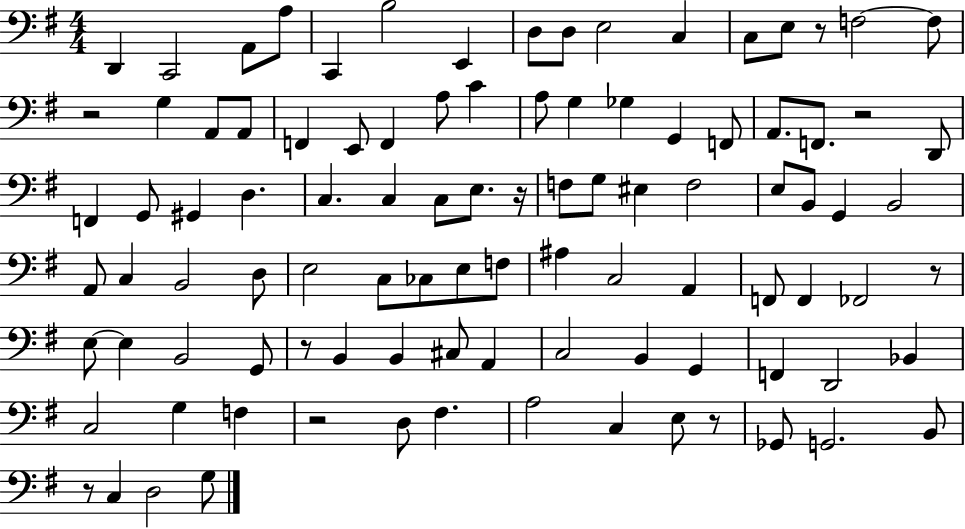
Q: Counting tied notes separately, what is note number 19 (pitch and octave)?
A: F2